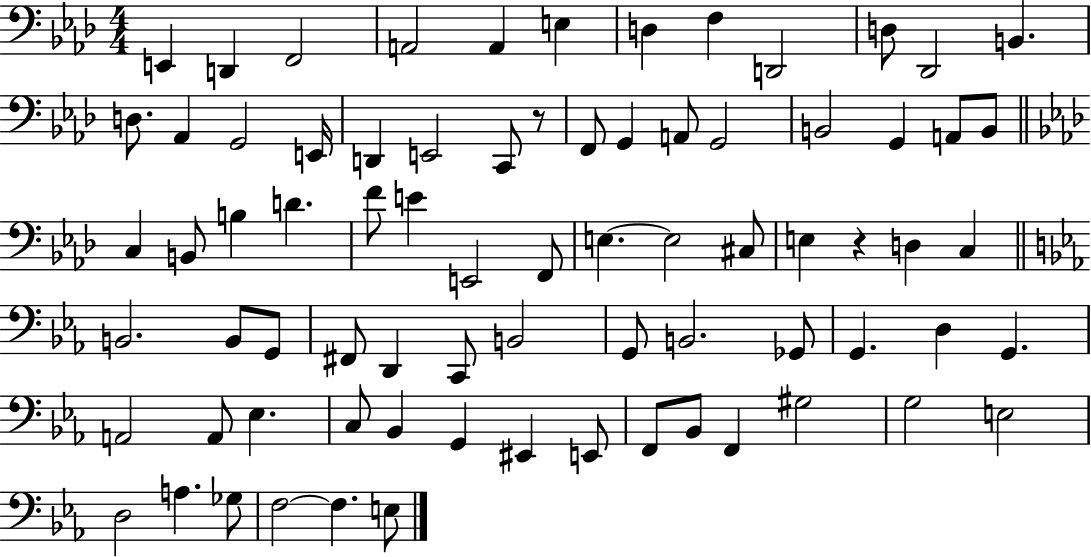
X:1
T:
M:4/4
L:1/8
K:Ab clef=bass
=E,,2 =D,,2 F,,4 | =A,,4 =A,,2 =E,2 | =D,2 F,2 =D,,4 | =D, _D,,4 =B,,3 |
=D,3/2 A,,2 G,,4 =E,,/2 | =D,,2 =E,,4 C,, z | F,, G,,2 =A,, G,,4 | =B,,4 G,,2 =A,, =B,, ||
K:Ab clef=bass
C,2 =B,, =B,2 =D3 | F =E2 =E,,4 F,, | =E,3- =E,4 ^C, | =E,2 z2 =D,2 C,2 ||
K:Cm clef=bass
=B,,6 =B,, G,, | ^F,, D,,2 C,, =B,,4 | G,, =B,,6 _G,, | G,,3 D,2 G,,3 |
=A,,4 =A,, E,3 | C, B,,2 G,,2 ^E,,2 =E,, | F,, B,, F,,2 ^G,4 | G,4 =E,4 |
D,4 =A,3 _G, | F,4- F,3 =E, |]